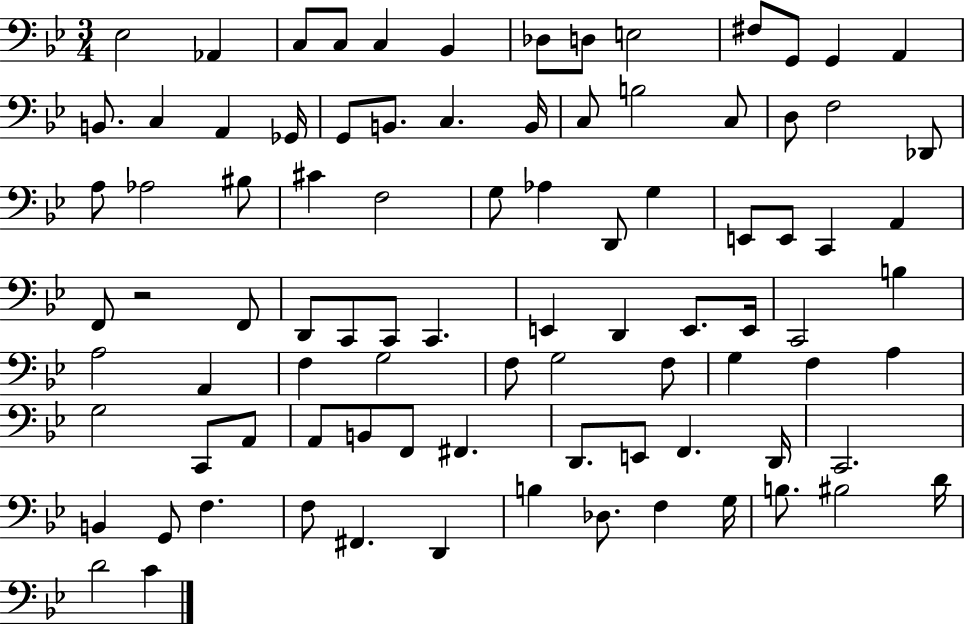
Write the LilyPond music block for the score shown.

{
  \clef bass
  \numericTimeSignature
  \time 3/4
  \key bes \major
  ees2 aes,4 | c8 c8 c4 bes,4 | des8 d8 e2 | fis8 g,8 g,4 a,4 | \break b,8. c4 a,4 ges,16 | g,8 b,8. c4. b,16 | c8 b2 c8 | d8 f2 des,8 | \break a8 aes2 bis8 | cis'4 f2 | g8 aes4 d,8 g4 | e,8 e,8 c,4 a,4 | \break f,8 r2 f,8 | d,8 c,8 c,8 c,4. | e,4 d,4 e,8. e,16 | c,2 b4 | \break a2 a,4 | f4 g2 | f8 g2 f8 | g4 f4 a4 | \break g2 c,8 a,8 | a,8 b,8 f,8 fis,4. | d,8. e,8 f,4. d,16 | c,2. | \break b,4 g,8 f4. | f8 fis,4. d,4 | b4 des8. f4 g16 | b8. bis2 d'16 | \break d'2 c'4 | \bar "|."
}